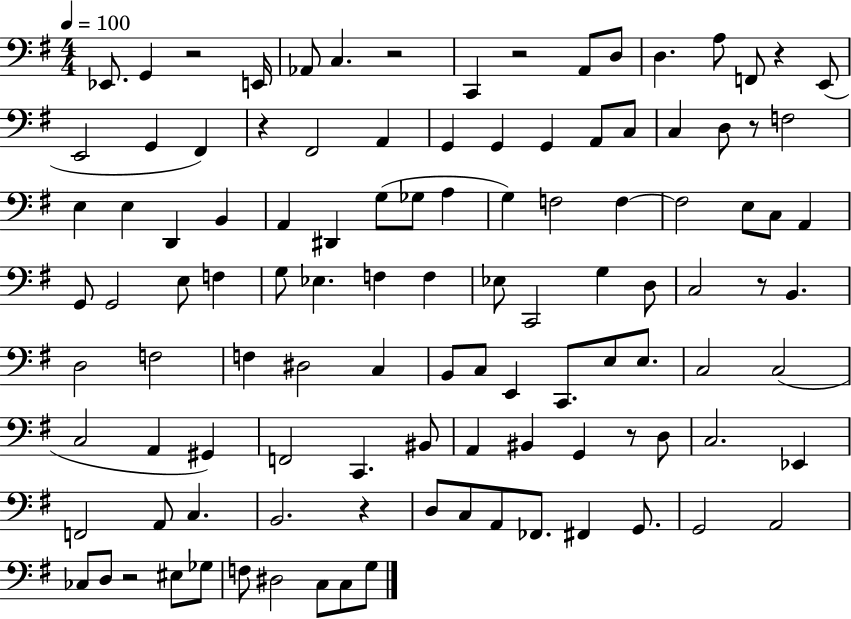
X:1
T:
M:4/4
L:1/8
Q:1/4=100
K:G clef=bass
_E,,3/2 G,,2 z4 =E,,/2 | _A,, C,3 z4 | C,,2 z4 A,, D, | D,3 A, =F,, z2 (E,, |
E,,4 G,,2 F,,2) | z2 F,,4 A,,2 | G,,2 G,,2 G,,2 A,, C, | C,2 D, z =F,4 |
E,2 E,2 D,,2 B,,2 | A,,2 ^D,,2 (G, _G, A,2 | G,2) =F,4 =F,2- | =F,4 E, C, A,,2 |
G,, G,,4 E, =F,2 | G, _E,3 =F,2 =F,2 | _E, C,,4 G,2 D, | C,4 z B,,3 |
D,4 =F,4 | =F,2 ^D,4 C,2 | B,, C, E,,2 C,,3/2 E, E,3/2 | C,4 (C,4 |
C,4 A,,2 ^G,,2) | =F,,4 C,,3 ^B,, | A,,2 ^B,,2 G,,2 z D, | C,6 _E,,2 |
=F,,4 A,, C,3 | B,,6 z2 | D, C, A,, _F,,3/2 ^F,,2 G,,3/2 | G,,4 A,,4 |
_C, D, z4 ^E, _G, | =F, ^D,4 C, C, G, |]